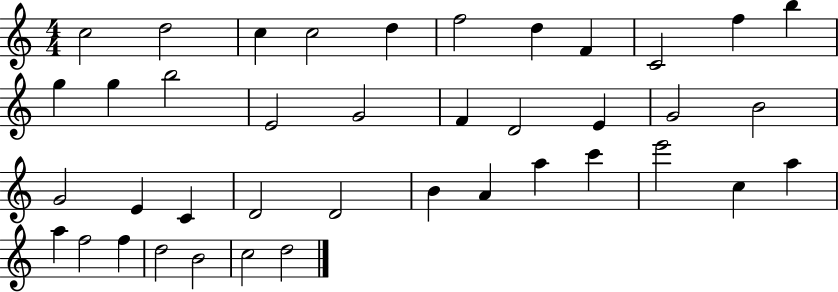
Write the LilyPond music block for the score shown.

{
  \clef treble
  \numericTimeSignature
  \time 4/4
  \key c \major
  c''2 d''2 | c''4 c''2 d''4 | f''2 d''4 f'4 | c'2 f''4 b''4 | \break g''4 g''4 b''2 | e'2 g'2 | f'4 d'2 e'4 | g'2 b'2 | \break g'2 e'4 c'4 | d'2 d'2 | b'4 a'4 a''4 c'''4 | e'''2 c''4 a''4 | \break a''4 f''2 f''4 | d''2 b'2 | c''2 d''2 | \bar "|."
}